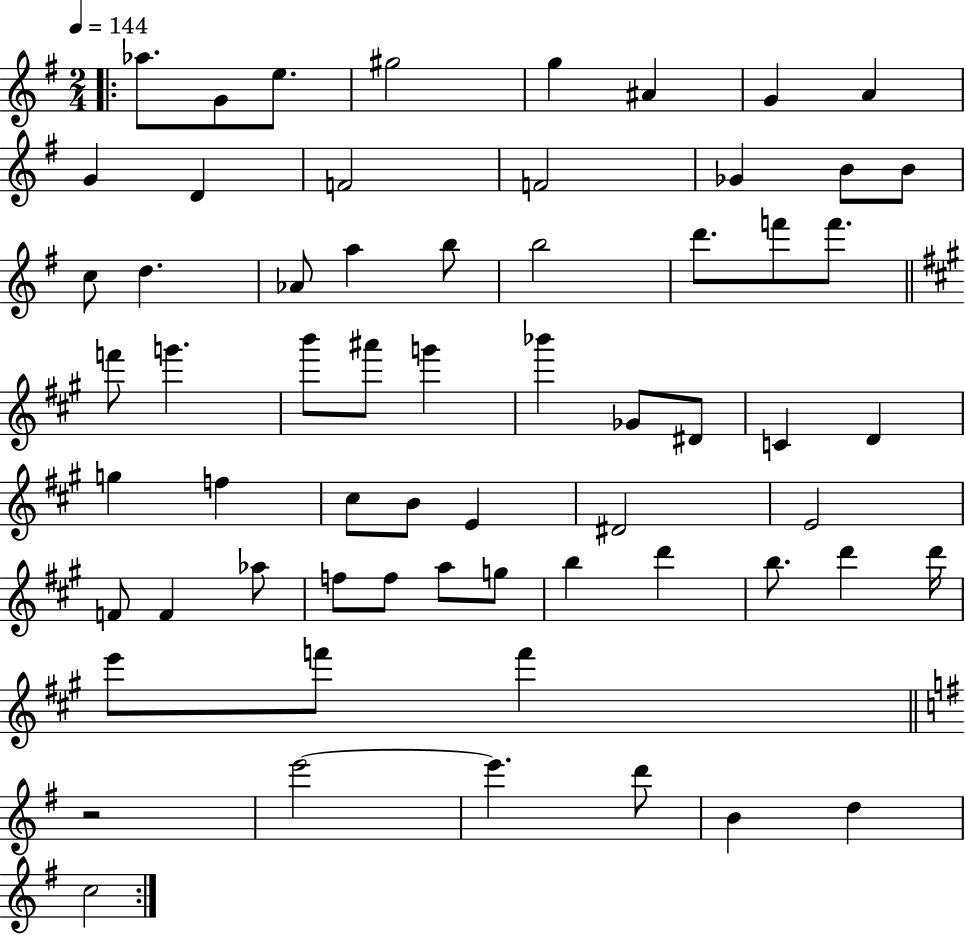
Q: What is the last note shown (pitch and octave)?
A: C5